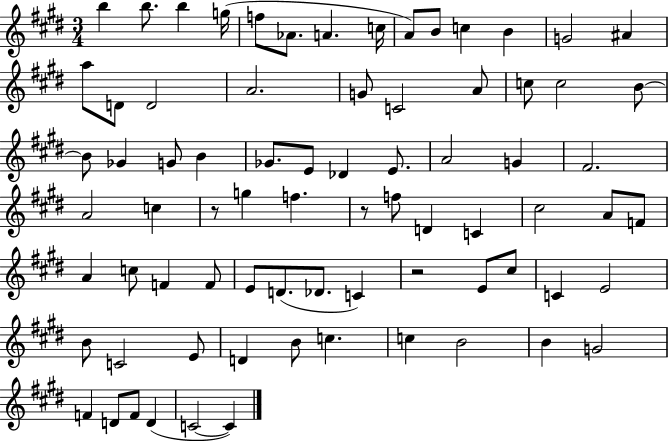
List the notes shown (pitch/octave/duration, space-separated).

B5/q B5/e. B5/q G5/s F5/e Ab4/e. A4/q. C5/s A4/e B4/e C5/q B4/q G4/h A#4/q A5/e D4/e D4/h A4/h. G4/e C4/h A4/e C5/e C5/h B4/e B4/e Gb4/q G4/e B4/q Gb4/e. E4/e Db4/q E4/e. A4/h G4/q F#4/h. A4/h C5/q R/e G5/q F5/q. R/e F5/e D4/q C4/q C#5/h A4/e F4/e A4/q C5/e F4/q F4/e E4/e D4/e. Db4/e. C4/q R/h E4/e C#5/e C4/q E4/h B4/e C4/h E4/e D4/q B4/e C5/q. C5/q B4/h B4/q G4/h F4/q D4/e F4/e D4/q C4/h C4/q